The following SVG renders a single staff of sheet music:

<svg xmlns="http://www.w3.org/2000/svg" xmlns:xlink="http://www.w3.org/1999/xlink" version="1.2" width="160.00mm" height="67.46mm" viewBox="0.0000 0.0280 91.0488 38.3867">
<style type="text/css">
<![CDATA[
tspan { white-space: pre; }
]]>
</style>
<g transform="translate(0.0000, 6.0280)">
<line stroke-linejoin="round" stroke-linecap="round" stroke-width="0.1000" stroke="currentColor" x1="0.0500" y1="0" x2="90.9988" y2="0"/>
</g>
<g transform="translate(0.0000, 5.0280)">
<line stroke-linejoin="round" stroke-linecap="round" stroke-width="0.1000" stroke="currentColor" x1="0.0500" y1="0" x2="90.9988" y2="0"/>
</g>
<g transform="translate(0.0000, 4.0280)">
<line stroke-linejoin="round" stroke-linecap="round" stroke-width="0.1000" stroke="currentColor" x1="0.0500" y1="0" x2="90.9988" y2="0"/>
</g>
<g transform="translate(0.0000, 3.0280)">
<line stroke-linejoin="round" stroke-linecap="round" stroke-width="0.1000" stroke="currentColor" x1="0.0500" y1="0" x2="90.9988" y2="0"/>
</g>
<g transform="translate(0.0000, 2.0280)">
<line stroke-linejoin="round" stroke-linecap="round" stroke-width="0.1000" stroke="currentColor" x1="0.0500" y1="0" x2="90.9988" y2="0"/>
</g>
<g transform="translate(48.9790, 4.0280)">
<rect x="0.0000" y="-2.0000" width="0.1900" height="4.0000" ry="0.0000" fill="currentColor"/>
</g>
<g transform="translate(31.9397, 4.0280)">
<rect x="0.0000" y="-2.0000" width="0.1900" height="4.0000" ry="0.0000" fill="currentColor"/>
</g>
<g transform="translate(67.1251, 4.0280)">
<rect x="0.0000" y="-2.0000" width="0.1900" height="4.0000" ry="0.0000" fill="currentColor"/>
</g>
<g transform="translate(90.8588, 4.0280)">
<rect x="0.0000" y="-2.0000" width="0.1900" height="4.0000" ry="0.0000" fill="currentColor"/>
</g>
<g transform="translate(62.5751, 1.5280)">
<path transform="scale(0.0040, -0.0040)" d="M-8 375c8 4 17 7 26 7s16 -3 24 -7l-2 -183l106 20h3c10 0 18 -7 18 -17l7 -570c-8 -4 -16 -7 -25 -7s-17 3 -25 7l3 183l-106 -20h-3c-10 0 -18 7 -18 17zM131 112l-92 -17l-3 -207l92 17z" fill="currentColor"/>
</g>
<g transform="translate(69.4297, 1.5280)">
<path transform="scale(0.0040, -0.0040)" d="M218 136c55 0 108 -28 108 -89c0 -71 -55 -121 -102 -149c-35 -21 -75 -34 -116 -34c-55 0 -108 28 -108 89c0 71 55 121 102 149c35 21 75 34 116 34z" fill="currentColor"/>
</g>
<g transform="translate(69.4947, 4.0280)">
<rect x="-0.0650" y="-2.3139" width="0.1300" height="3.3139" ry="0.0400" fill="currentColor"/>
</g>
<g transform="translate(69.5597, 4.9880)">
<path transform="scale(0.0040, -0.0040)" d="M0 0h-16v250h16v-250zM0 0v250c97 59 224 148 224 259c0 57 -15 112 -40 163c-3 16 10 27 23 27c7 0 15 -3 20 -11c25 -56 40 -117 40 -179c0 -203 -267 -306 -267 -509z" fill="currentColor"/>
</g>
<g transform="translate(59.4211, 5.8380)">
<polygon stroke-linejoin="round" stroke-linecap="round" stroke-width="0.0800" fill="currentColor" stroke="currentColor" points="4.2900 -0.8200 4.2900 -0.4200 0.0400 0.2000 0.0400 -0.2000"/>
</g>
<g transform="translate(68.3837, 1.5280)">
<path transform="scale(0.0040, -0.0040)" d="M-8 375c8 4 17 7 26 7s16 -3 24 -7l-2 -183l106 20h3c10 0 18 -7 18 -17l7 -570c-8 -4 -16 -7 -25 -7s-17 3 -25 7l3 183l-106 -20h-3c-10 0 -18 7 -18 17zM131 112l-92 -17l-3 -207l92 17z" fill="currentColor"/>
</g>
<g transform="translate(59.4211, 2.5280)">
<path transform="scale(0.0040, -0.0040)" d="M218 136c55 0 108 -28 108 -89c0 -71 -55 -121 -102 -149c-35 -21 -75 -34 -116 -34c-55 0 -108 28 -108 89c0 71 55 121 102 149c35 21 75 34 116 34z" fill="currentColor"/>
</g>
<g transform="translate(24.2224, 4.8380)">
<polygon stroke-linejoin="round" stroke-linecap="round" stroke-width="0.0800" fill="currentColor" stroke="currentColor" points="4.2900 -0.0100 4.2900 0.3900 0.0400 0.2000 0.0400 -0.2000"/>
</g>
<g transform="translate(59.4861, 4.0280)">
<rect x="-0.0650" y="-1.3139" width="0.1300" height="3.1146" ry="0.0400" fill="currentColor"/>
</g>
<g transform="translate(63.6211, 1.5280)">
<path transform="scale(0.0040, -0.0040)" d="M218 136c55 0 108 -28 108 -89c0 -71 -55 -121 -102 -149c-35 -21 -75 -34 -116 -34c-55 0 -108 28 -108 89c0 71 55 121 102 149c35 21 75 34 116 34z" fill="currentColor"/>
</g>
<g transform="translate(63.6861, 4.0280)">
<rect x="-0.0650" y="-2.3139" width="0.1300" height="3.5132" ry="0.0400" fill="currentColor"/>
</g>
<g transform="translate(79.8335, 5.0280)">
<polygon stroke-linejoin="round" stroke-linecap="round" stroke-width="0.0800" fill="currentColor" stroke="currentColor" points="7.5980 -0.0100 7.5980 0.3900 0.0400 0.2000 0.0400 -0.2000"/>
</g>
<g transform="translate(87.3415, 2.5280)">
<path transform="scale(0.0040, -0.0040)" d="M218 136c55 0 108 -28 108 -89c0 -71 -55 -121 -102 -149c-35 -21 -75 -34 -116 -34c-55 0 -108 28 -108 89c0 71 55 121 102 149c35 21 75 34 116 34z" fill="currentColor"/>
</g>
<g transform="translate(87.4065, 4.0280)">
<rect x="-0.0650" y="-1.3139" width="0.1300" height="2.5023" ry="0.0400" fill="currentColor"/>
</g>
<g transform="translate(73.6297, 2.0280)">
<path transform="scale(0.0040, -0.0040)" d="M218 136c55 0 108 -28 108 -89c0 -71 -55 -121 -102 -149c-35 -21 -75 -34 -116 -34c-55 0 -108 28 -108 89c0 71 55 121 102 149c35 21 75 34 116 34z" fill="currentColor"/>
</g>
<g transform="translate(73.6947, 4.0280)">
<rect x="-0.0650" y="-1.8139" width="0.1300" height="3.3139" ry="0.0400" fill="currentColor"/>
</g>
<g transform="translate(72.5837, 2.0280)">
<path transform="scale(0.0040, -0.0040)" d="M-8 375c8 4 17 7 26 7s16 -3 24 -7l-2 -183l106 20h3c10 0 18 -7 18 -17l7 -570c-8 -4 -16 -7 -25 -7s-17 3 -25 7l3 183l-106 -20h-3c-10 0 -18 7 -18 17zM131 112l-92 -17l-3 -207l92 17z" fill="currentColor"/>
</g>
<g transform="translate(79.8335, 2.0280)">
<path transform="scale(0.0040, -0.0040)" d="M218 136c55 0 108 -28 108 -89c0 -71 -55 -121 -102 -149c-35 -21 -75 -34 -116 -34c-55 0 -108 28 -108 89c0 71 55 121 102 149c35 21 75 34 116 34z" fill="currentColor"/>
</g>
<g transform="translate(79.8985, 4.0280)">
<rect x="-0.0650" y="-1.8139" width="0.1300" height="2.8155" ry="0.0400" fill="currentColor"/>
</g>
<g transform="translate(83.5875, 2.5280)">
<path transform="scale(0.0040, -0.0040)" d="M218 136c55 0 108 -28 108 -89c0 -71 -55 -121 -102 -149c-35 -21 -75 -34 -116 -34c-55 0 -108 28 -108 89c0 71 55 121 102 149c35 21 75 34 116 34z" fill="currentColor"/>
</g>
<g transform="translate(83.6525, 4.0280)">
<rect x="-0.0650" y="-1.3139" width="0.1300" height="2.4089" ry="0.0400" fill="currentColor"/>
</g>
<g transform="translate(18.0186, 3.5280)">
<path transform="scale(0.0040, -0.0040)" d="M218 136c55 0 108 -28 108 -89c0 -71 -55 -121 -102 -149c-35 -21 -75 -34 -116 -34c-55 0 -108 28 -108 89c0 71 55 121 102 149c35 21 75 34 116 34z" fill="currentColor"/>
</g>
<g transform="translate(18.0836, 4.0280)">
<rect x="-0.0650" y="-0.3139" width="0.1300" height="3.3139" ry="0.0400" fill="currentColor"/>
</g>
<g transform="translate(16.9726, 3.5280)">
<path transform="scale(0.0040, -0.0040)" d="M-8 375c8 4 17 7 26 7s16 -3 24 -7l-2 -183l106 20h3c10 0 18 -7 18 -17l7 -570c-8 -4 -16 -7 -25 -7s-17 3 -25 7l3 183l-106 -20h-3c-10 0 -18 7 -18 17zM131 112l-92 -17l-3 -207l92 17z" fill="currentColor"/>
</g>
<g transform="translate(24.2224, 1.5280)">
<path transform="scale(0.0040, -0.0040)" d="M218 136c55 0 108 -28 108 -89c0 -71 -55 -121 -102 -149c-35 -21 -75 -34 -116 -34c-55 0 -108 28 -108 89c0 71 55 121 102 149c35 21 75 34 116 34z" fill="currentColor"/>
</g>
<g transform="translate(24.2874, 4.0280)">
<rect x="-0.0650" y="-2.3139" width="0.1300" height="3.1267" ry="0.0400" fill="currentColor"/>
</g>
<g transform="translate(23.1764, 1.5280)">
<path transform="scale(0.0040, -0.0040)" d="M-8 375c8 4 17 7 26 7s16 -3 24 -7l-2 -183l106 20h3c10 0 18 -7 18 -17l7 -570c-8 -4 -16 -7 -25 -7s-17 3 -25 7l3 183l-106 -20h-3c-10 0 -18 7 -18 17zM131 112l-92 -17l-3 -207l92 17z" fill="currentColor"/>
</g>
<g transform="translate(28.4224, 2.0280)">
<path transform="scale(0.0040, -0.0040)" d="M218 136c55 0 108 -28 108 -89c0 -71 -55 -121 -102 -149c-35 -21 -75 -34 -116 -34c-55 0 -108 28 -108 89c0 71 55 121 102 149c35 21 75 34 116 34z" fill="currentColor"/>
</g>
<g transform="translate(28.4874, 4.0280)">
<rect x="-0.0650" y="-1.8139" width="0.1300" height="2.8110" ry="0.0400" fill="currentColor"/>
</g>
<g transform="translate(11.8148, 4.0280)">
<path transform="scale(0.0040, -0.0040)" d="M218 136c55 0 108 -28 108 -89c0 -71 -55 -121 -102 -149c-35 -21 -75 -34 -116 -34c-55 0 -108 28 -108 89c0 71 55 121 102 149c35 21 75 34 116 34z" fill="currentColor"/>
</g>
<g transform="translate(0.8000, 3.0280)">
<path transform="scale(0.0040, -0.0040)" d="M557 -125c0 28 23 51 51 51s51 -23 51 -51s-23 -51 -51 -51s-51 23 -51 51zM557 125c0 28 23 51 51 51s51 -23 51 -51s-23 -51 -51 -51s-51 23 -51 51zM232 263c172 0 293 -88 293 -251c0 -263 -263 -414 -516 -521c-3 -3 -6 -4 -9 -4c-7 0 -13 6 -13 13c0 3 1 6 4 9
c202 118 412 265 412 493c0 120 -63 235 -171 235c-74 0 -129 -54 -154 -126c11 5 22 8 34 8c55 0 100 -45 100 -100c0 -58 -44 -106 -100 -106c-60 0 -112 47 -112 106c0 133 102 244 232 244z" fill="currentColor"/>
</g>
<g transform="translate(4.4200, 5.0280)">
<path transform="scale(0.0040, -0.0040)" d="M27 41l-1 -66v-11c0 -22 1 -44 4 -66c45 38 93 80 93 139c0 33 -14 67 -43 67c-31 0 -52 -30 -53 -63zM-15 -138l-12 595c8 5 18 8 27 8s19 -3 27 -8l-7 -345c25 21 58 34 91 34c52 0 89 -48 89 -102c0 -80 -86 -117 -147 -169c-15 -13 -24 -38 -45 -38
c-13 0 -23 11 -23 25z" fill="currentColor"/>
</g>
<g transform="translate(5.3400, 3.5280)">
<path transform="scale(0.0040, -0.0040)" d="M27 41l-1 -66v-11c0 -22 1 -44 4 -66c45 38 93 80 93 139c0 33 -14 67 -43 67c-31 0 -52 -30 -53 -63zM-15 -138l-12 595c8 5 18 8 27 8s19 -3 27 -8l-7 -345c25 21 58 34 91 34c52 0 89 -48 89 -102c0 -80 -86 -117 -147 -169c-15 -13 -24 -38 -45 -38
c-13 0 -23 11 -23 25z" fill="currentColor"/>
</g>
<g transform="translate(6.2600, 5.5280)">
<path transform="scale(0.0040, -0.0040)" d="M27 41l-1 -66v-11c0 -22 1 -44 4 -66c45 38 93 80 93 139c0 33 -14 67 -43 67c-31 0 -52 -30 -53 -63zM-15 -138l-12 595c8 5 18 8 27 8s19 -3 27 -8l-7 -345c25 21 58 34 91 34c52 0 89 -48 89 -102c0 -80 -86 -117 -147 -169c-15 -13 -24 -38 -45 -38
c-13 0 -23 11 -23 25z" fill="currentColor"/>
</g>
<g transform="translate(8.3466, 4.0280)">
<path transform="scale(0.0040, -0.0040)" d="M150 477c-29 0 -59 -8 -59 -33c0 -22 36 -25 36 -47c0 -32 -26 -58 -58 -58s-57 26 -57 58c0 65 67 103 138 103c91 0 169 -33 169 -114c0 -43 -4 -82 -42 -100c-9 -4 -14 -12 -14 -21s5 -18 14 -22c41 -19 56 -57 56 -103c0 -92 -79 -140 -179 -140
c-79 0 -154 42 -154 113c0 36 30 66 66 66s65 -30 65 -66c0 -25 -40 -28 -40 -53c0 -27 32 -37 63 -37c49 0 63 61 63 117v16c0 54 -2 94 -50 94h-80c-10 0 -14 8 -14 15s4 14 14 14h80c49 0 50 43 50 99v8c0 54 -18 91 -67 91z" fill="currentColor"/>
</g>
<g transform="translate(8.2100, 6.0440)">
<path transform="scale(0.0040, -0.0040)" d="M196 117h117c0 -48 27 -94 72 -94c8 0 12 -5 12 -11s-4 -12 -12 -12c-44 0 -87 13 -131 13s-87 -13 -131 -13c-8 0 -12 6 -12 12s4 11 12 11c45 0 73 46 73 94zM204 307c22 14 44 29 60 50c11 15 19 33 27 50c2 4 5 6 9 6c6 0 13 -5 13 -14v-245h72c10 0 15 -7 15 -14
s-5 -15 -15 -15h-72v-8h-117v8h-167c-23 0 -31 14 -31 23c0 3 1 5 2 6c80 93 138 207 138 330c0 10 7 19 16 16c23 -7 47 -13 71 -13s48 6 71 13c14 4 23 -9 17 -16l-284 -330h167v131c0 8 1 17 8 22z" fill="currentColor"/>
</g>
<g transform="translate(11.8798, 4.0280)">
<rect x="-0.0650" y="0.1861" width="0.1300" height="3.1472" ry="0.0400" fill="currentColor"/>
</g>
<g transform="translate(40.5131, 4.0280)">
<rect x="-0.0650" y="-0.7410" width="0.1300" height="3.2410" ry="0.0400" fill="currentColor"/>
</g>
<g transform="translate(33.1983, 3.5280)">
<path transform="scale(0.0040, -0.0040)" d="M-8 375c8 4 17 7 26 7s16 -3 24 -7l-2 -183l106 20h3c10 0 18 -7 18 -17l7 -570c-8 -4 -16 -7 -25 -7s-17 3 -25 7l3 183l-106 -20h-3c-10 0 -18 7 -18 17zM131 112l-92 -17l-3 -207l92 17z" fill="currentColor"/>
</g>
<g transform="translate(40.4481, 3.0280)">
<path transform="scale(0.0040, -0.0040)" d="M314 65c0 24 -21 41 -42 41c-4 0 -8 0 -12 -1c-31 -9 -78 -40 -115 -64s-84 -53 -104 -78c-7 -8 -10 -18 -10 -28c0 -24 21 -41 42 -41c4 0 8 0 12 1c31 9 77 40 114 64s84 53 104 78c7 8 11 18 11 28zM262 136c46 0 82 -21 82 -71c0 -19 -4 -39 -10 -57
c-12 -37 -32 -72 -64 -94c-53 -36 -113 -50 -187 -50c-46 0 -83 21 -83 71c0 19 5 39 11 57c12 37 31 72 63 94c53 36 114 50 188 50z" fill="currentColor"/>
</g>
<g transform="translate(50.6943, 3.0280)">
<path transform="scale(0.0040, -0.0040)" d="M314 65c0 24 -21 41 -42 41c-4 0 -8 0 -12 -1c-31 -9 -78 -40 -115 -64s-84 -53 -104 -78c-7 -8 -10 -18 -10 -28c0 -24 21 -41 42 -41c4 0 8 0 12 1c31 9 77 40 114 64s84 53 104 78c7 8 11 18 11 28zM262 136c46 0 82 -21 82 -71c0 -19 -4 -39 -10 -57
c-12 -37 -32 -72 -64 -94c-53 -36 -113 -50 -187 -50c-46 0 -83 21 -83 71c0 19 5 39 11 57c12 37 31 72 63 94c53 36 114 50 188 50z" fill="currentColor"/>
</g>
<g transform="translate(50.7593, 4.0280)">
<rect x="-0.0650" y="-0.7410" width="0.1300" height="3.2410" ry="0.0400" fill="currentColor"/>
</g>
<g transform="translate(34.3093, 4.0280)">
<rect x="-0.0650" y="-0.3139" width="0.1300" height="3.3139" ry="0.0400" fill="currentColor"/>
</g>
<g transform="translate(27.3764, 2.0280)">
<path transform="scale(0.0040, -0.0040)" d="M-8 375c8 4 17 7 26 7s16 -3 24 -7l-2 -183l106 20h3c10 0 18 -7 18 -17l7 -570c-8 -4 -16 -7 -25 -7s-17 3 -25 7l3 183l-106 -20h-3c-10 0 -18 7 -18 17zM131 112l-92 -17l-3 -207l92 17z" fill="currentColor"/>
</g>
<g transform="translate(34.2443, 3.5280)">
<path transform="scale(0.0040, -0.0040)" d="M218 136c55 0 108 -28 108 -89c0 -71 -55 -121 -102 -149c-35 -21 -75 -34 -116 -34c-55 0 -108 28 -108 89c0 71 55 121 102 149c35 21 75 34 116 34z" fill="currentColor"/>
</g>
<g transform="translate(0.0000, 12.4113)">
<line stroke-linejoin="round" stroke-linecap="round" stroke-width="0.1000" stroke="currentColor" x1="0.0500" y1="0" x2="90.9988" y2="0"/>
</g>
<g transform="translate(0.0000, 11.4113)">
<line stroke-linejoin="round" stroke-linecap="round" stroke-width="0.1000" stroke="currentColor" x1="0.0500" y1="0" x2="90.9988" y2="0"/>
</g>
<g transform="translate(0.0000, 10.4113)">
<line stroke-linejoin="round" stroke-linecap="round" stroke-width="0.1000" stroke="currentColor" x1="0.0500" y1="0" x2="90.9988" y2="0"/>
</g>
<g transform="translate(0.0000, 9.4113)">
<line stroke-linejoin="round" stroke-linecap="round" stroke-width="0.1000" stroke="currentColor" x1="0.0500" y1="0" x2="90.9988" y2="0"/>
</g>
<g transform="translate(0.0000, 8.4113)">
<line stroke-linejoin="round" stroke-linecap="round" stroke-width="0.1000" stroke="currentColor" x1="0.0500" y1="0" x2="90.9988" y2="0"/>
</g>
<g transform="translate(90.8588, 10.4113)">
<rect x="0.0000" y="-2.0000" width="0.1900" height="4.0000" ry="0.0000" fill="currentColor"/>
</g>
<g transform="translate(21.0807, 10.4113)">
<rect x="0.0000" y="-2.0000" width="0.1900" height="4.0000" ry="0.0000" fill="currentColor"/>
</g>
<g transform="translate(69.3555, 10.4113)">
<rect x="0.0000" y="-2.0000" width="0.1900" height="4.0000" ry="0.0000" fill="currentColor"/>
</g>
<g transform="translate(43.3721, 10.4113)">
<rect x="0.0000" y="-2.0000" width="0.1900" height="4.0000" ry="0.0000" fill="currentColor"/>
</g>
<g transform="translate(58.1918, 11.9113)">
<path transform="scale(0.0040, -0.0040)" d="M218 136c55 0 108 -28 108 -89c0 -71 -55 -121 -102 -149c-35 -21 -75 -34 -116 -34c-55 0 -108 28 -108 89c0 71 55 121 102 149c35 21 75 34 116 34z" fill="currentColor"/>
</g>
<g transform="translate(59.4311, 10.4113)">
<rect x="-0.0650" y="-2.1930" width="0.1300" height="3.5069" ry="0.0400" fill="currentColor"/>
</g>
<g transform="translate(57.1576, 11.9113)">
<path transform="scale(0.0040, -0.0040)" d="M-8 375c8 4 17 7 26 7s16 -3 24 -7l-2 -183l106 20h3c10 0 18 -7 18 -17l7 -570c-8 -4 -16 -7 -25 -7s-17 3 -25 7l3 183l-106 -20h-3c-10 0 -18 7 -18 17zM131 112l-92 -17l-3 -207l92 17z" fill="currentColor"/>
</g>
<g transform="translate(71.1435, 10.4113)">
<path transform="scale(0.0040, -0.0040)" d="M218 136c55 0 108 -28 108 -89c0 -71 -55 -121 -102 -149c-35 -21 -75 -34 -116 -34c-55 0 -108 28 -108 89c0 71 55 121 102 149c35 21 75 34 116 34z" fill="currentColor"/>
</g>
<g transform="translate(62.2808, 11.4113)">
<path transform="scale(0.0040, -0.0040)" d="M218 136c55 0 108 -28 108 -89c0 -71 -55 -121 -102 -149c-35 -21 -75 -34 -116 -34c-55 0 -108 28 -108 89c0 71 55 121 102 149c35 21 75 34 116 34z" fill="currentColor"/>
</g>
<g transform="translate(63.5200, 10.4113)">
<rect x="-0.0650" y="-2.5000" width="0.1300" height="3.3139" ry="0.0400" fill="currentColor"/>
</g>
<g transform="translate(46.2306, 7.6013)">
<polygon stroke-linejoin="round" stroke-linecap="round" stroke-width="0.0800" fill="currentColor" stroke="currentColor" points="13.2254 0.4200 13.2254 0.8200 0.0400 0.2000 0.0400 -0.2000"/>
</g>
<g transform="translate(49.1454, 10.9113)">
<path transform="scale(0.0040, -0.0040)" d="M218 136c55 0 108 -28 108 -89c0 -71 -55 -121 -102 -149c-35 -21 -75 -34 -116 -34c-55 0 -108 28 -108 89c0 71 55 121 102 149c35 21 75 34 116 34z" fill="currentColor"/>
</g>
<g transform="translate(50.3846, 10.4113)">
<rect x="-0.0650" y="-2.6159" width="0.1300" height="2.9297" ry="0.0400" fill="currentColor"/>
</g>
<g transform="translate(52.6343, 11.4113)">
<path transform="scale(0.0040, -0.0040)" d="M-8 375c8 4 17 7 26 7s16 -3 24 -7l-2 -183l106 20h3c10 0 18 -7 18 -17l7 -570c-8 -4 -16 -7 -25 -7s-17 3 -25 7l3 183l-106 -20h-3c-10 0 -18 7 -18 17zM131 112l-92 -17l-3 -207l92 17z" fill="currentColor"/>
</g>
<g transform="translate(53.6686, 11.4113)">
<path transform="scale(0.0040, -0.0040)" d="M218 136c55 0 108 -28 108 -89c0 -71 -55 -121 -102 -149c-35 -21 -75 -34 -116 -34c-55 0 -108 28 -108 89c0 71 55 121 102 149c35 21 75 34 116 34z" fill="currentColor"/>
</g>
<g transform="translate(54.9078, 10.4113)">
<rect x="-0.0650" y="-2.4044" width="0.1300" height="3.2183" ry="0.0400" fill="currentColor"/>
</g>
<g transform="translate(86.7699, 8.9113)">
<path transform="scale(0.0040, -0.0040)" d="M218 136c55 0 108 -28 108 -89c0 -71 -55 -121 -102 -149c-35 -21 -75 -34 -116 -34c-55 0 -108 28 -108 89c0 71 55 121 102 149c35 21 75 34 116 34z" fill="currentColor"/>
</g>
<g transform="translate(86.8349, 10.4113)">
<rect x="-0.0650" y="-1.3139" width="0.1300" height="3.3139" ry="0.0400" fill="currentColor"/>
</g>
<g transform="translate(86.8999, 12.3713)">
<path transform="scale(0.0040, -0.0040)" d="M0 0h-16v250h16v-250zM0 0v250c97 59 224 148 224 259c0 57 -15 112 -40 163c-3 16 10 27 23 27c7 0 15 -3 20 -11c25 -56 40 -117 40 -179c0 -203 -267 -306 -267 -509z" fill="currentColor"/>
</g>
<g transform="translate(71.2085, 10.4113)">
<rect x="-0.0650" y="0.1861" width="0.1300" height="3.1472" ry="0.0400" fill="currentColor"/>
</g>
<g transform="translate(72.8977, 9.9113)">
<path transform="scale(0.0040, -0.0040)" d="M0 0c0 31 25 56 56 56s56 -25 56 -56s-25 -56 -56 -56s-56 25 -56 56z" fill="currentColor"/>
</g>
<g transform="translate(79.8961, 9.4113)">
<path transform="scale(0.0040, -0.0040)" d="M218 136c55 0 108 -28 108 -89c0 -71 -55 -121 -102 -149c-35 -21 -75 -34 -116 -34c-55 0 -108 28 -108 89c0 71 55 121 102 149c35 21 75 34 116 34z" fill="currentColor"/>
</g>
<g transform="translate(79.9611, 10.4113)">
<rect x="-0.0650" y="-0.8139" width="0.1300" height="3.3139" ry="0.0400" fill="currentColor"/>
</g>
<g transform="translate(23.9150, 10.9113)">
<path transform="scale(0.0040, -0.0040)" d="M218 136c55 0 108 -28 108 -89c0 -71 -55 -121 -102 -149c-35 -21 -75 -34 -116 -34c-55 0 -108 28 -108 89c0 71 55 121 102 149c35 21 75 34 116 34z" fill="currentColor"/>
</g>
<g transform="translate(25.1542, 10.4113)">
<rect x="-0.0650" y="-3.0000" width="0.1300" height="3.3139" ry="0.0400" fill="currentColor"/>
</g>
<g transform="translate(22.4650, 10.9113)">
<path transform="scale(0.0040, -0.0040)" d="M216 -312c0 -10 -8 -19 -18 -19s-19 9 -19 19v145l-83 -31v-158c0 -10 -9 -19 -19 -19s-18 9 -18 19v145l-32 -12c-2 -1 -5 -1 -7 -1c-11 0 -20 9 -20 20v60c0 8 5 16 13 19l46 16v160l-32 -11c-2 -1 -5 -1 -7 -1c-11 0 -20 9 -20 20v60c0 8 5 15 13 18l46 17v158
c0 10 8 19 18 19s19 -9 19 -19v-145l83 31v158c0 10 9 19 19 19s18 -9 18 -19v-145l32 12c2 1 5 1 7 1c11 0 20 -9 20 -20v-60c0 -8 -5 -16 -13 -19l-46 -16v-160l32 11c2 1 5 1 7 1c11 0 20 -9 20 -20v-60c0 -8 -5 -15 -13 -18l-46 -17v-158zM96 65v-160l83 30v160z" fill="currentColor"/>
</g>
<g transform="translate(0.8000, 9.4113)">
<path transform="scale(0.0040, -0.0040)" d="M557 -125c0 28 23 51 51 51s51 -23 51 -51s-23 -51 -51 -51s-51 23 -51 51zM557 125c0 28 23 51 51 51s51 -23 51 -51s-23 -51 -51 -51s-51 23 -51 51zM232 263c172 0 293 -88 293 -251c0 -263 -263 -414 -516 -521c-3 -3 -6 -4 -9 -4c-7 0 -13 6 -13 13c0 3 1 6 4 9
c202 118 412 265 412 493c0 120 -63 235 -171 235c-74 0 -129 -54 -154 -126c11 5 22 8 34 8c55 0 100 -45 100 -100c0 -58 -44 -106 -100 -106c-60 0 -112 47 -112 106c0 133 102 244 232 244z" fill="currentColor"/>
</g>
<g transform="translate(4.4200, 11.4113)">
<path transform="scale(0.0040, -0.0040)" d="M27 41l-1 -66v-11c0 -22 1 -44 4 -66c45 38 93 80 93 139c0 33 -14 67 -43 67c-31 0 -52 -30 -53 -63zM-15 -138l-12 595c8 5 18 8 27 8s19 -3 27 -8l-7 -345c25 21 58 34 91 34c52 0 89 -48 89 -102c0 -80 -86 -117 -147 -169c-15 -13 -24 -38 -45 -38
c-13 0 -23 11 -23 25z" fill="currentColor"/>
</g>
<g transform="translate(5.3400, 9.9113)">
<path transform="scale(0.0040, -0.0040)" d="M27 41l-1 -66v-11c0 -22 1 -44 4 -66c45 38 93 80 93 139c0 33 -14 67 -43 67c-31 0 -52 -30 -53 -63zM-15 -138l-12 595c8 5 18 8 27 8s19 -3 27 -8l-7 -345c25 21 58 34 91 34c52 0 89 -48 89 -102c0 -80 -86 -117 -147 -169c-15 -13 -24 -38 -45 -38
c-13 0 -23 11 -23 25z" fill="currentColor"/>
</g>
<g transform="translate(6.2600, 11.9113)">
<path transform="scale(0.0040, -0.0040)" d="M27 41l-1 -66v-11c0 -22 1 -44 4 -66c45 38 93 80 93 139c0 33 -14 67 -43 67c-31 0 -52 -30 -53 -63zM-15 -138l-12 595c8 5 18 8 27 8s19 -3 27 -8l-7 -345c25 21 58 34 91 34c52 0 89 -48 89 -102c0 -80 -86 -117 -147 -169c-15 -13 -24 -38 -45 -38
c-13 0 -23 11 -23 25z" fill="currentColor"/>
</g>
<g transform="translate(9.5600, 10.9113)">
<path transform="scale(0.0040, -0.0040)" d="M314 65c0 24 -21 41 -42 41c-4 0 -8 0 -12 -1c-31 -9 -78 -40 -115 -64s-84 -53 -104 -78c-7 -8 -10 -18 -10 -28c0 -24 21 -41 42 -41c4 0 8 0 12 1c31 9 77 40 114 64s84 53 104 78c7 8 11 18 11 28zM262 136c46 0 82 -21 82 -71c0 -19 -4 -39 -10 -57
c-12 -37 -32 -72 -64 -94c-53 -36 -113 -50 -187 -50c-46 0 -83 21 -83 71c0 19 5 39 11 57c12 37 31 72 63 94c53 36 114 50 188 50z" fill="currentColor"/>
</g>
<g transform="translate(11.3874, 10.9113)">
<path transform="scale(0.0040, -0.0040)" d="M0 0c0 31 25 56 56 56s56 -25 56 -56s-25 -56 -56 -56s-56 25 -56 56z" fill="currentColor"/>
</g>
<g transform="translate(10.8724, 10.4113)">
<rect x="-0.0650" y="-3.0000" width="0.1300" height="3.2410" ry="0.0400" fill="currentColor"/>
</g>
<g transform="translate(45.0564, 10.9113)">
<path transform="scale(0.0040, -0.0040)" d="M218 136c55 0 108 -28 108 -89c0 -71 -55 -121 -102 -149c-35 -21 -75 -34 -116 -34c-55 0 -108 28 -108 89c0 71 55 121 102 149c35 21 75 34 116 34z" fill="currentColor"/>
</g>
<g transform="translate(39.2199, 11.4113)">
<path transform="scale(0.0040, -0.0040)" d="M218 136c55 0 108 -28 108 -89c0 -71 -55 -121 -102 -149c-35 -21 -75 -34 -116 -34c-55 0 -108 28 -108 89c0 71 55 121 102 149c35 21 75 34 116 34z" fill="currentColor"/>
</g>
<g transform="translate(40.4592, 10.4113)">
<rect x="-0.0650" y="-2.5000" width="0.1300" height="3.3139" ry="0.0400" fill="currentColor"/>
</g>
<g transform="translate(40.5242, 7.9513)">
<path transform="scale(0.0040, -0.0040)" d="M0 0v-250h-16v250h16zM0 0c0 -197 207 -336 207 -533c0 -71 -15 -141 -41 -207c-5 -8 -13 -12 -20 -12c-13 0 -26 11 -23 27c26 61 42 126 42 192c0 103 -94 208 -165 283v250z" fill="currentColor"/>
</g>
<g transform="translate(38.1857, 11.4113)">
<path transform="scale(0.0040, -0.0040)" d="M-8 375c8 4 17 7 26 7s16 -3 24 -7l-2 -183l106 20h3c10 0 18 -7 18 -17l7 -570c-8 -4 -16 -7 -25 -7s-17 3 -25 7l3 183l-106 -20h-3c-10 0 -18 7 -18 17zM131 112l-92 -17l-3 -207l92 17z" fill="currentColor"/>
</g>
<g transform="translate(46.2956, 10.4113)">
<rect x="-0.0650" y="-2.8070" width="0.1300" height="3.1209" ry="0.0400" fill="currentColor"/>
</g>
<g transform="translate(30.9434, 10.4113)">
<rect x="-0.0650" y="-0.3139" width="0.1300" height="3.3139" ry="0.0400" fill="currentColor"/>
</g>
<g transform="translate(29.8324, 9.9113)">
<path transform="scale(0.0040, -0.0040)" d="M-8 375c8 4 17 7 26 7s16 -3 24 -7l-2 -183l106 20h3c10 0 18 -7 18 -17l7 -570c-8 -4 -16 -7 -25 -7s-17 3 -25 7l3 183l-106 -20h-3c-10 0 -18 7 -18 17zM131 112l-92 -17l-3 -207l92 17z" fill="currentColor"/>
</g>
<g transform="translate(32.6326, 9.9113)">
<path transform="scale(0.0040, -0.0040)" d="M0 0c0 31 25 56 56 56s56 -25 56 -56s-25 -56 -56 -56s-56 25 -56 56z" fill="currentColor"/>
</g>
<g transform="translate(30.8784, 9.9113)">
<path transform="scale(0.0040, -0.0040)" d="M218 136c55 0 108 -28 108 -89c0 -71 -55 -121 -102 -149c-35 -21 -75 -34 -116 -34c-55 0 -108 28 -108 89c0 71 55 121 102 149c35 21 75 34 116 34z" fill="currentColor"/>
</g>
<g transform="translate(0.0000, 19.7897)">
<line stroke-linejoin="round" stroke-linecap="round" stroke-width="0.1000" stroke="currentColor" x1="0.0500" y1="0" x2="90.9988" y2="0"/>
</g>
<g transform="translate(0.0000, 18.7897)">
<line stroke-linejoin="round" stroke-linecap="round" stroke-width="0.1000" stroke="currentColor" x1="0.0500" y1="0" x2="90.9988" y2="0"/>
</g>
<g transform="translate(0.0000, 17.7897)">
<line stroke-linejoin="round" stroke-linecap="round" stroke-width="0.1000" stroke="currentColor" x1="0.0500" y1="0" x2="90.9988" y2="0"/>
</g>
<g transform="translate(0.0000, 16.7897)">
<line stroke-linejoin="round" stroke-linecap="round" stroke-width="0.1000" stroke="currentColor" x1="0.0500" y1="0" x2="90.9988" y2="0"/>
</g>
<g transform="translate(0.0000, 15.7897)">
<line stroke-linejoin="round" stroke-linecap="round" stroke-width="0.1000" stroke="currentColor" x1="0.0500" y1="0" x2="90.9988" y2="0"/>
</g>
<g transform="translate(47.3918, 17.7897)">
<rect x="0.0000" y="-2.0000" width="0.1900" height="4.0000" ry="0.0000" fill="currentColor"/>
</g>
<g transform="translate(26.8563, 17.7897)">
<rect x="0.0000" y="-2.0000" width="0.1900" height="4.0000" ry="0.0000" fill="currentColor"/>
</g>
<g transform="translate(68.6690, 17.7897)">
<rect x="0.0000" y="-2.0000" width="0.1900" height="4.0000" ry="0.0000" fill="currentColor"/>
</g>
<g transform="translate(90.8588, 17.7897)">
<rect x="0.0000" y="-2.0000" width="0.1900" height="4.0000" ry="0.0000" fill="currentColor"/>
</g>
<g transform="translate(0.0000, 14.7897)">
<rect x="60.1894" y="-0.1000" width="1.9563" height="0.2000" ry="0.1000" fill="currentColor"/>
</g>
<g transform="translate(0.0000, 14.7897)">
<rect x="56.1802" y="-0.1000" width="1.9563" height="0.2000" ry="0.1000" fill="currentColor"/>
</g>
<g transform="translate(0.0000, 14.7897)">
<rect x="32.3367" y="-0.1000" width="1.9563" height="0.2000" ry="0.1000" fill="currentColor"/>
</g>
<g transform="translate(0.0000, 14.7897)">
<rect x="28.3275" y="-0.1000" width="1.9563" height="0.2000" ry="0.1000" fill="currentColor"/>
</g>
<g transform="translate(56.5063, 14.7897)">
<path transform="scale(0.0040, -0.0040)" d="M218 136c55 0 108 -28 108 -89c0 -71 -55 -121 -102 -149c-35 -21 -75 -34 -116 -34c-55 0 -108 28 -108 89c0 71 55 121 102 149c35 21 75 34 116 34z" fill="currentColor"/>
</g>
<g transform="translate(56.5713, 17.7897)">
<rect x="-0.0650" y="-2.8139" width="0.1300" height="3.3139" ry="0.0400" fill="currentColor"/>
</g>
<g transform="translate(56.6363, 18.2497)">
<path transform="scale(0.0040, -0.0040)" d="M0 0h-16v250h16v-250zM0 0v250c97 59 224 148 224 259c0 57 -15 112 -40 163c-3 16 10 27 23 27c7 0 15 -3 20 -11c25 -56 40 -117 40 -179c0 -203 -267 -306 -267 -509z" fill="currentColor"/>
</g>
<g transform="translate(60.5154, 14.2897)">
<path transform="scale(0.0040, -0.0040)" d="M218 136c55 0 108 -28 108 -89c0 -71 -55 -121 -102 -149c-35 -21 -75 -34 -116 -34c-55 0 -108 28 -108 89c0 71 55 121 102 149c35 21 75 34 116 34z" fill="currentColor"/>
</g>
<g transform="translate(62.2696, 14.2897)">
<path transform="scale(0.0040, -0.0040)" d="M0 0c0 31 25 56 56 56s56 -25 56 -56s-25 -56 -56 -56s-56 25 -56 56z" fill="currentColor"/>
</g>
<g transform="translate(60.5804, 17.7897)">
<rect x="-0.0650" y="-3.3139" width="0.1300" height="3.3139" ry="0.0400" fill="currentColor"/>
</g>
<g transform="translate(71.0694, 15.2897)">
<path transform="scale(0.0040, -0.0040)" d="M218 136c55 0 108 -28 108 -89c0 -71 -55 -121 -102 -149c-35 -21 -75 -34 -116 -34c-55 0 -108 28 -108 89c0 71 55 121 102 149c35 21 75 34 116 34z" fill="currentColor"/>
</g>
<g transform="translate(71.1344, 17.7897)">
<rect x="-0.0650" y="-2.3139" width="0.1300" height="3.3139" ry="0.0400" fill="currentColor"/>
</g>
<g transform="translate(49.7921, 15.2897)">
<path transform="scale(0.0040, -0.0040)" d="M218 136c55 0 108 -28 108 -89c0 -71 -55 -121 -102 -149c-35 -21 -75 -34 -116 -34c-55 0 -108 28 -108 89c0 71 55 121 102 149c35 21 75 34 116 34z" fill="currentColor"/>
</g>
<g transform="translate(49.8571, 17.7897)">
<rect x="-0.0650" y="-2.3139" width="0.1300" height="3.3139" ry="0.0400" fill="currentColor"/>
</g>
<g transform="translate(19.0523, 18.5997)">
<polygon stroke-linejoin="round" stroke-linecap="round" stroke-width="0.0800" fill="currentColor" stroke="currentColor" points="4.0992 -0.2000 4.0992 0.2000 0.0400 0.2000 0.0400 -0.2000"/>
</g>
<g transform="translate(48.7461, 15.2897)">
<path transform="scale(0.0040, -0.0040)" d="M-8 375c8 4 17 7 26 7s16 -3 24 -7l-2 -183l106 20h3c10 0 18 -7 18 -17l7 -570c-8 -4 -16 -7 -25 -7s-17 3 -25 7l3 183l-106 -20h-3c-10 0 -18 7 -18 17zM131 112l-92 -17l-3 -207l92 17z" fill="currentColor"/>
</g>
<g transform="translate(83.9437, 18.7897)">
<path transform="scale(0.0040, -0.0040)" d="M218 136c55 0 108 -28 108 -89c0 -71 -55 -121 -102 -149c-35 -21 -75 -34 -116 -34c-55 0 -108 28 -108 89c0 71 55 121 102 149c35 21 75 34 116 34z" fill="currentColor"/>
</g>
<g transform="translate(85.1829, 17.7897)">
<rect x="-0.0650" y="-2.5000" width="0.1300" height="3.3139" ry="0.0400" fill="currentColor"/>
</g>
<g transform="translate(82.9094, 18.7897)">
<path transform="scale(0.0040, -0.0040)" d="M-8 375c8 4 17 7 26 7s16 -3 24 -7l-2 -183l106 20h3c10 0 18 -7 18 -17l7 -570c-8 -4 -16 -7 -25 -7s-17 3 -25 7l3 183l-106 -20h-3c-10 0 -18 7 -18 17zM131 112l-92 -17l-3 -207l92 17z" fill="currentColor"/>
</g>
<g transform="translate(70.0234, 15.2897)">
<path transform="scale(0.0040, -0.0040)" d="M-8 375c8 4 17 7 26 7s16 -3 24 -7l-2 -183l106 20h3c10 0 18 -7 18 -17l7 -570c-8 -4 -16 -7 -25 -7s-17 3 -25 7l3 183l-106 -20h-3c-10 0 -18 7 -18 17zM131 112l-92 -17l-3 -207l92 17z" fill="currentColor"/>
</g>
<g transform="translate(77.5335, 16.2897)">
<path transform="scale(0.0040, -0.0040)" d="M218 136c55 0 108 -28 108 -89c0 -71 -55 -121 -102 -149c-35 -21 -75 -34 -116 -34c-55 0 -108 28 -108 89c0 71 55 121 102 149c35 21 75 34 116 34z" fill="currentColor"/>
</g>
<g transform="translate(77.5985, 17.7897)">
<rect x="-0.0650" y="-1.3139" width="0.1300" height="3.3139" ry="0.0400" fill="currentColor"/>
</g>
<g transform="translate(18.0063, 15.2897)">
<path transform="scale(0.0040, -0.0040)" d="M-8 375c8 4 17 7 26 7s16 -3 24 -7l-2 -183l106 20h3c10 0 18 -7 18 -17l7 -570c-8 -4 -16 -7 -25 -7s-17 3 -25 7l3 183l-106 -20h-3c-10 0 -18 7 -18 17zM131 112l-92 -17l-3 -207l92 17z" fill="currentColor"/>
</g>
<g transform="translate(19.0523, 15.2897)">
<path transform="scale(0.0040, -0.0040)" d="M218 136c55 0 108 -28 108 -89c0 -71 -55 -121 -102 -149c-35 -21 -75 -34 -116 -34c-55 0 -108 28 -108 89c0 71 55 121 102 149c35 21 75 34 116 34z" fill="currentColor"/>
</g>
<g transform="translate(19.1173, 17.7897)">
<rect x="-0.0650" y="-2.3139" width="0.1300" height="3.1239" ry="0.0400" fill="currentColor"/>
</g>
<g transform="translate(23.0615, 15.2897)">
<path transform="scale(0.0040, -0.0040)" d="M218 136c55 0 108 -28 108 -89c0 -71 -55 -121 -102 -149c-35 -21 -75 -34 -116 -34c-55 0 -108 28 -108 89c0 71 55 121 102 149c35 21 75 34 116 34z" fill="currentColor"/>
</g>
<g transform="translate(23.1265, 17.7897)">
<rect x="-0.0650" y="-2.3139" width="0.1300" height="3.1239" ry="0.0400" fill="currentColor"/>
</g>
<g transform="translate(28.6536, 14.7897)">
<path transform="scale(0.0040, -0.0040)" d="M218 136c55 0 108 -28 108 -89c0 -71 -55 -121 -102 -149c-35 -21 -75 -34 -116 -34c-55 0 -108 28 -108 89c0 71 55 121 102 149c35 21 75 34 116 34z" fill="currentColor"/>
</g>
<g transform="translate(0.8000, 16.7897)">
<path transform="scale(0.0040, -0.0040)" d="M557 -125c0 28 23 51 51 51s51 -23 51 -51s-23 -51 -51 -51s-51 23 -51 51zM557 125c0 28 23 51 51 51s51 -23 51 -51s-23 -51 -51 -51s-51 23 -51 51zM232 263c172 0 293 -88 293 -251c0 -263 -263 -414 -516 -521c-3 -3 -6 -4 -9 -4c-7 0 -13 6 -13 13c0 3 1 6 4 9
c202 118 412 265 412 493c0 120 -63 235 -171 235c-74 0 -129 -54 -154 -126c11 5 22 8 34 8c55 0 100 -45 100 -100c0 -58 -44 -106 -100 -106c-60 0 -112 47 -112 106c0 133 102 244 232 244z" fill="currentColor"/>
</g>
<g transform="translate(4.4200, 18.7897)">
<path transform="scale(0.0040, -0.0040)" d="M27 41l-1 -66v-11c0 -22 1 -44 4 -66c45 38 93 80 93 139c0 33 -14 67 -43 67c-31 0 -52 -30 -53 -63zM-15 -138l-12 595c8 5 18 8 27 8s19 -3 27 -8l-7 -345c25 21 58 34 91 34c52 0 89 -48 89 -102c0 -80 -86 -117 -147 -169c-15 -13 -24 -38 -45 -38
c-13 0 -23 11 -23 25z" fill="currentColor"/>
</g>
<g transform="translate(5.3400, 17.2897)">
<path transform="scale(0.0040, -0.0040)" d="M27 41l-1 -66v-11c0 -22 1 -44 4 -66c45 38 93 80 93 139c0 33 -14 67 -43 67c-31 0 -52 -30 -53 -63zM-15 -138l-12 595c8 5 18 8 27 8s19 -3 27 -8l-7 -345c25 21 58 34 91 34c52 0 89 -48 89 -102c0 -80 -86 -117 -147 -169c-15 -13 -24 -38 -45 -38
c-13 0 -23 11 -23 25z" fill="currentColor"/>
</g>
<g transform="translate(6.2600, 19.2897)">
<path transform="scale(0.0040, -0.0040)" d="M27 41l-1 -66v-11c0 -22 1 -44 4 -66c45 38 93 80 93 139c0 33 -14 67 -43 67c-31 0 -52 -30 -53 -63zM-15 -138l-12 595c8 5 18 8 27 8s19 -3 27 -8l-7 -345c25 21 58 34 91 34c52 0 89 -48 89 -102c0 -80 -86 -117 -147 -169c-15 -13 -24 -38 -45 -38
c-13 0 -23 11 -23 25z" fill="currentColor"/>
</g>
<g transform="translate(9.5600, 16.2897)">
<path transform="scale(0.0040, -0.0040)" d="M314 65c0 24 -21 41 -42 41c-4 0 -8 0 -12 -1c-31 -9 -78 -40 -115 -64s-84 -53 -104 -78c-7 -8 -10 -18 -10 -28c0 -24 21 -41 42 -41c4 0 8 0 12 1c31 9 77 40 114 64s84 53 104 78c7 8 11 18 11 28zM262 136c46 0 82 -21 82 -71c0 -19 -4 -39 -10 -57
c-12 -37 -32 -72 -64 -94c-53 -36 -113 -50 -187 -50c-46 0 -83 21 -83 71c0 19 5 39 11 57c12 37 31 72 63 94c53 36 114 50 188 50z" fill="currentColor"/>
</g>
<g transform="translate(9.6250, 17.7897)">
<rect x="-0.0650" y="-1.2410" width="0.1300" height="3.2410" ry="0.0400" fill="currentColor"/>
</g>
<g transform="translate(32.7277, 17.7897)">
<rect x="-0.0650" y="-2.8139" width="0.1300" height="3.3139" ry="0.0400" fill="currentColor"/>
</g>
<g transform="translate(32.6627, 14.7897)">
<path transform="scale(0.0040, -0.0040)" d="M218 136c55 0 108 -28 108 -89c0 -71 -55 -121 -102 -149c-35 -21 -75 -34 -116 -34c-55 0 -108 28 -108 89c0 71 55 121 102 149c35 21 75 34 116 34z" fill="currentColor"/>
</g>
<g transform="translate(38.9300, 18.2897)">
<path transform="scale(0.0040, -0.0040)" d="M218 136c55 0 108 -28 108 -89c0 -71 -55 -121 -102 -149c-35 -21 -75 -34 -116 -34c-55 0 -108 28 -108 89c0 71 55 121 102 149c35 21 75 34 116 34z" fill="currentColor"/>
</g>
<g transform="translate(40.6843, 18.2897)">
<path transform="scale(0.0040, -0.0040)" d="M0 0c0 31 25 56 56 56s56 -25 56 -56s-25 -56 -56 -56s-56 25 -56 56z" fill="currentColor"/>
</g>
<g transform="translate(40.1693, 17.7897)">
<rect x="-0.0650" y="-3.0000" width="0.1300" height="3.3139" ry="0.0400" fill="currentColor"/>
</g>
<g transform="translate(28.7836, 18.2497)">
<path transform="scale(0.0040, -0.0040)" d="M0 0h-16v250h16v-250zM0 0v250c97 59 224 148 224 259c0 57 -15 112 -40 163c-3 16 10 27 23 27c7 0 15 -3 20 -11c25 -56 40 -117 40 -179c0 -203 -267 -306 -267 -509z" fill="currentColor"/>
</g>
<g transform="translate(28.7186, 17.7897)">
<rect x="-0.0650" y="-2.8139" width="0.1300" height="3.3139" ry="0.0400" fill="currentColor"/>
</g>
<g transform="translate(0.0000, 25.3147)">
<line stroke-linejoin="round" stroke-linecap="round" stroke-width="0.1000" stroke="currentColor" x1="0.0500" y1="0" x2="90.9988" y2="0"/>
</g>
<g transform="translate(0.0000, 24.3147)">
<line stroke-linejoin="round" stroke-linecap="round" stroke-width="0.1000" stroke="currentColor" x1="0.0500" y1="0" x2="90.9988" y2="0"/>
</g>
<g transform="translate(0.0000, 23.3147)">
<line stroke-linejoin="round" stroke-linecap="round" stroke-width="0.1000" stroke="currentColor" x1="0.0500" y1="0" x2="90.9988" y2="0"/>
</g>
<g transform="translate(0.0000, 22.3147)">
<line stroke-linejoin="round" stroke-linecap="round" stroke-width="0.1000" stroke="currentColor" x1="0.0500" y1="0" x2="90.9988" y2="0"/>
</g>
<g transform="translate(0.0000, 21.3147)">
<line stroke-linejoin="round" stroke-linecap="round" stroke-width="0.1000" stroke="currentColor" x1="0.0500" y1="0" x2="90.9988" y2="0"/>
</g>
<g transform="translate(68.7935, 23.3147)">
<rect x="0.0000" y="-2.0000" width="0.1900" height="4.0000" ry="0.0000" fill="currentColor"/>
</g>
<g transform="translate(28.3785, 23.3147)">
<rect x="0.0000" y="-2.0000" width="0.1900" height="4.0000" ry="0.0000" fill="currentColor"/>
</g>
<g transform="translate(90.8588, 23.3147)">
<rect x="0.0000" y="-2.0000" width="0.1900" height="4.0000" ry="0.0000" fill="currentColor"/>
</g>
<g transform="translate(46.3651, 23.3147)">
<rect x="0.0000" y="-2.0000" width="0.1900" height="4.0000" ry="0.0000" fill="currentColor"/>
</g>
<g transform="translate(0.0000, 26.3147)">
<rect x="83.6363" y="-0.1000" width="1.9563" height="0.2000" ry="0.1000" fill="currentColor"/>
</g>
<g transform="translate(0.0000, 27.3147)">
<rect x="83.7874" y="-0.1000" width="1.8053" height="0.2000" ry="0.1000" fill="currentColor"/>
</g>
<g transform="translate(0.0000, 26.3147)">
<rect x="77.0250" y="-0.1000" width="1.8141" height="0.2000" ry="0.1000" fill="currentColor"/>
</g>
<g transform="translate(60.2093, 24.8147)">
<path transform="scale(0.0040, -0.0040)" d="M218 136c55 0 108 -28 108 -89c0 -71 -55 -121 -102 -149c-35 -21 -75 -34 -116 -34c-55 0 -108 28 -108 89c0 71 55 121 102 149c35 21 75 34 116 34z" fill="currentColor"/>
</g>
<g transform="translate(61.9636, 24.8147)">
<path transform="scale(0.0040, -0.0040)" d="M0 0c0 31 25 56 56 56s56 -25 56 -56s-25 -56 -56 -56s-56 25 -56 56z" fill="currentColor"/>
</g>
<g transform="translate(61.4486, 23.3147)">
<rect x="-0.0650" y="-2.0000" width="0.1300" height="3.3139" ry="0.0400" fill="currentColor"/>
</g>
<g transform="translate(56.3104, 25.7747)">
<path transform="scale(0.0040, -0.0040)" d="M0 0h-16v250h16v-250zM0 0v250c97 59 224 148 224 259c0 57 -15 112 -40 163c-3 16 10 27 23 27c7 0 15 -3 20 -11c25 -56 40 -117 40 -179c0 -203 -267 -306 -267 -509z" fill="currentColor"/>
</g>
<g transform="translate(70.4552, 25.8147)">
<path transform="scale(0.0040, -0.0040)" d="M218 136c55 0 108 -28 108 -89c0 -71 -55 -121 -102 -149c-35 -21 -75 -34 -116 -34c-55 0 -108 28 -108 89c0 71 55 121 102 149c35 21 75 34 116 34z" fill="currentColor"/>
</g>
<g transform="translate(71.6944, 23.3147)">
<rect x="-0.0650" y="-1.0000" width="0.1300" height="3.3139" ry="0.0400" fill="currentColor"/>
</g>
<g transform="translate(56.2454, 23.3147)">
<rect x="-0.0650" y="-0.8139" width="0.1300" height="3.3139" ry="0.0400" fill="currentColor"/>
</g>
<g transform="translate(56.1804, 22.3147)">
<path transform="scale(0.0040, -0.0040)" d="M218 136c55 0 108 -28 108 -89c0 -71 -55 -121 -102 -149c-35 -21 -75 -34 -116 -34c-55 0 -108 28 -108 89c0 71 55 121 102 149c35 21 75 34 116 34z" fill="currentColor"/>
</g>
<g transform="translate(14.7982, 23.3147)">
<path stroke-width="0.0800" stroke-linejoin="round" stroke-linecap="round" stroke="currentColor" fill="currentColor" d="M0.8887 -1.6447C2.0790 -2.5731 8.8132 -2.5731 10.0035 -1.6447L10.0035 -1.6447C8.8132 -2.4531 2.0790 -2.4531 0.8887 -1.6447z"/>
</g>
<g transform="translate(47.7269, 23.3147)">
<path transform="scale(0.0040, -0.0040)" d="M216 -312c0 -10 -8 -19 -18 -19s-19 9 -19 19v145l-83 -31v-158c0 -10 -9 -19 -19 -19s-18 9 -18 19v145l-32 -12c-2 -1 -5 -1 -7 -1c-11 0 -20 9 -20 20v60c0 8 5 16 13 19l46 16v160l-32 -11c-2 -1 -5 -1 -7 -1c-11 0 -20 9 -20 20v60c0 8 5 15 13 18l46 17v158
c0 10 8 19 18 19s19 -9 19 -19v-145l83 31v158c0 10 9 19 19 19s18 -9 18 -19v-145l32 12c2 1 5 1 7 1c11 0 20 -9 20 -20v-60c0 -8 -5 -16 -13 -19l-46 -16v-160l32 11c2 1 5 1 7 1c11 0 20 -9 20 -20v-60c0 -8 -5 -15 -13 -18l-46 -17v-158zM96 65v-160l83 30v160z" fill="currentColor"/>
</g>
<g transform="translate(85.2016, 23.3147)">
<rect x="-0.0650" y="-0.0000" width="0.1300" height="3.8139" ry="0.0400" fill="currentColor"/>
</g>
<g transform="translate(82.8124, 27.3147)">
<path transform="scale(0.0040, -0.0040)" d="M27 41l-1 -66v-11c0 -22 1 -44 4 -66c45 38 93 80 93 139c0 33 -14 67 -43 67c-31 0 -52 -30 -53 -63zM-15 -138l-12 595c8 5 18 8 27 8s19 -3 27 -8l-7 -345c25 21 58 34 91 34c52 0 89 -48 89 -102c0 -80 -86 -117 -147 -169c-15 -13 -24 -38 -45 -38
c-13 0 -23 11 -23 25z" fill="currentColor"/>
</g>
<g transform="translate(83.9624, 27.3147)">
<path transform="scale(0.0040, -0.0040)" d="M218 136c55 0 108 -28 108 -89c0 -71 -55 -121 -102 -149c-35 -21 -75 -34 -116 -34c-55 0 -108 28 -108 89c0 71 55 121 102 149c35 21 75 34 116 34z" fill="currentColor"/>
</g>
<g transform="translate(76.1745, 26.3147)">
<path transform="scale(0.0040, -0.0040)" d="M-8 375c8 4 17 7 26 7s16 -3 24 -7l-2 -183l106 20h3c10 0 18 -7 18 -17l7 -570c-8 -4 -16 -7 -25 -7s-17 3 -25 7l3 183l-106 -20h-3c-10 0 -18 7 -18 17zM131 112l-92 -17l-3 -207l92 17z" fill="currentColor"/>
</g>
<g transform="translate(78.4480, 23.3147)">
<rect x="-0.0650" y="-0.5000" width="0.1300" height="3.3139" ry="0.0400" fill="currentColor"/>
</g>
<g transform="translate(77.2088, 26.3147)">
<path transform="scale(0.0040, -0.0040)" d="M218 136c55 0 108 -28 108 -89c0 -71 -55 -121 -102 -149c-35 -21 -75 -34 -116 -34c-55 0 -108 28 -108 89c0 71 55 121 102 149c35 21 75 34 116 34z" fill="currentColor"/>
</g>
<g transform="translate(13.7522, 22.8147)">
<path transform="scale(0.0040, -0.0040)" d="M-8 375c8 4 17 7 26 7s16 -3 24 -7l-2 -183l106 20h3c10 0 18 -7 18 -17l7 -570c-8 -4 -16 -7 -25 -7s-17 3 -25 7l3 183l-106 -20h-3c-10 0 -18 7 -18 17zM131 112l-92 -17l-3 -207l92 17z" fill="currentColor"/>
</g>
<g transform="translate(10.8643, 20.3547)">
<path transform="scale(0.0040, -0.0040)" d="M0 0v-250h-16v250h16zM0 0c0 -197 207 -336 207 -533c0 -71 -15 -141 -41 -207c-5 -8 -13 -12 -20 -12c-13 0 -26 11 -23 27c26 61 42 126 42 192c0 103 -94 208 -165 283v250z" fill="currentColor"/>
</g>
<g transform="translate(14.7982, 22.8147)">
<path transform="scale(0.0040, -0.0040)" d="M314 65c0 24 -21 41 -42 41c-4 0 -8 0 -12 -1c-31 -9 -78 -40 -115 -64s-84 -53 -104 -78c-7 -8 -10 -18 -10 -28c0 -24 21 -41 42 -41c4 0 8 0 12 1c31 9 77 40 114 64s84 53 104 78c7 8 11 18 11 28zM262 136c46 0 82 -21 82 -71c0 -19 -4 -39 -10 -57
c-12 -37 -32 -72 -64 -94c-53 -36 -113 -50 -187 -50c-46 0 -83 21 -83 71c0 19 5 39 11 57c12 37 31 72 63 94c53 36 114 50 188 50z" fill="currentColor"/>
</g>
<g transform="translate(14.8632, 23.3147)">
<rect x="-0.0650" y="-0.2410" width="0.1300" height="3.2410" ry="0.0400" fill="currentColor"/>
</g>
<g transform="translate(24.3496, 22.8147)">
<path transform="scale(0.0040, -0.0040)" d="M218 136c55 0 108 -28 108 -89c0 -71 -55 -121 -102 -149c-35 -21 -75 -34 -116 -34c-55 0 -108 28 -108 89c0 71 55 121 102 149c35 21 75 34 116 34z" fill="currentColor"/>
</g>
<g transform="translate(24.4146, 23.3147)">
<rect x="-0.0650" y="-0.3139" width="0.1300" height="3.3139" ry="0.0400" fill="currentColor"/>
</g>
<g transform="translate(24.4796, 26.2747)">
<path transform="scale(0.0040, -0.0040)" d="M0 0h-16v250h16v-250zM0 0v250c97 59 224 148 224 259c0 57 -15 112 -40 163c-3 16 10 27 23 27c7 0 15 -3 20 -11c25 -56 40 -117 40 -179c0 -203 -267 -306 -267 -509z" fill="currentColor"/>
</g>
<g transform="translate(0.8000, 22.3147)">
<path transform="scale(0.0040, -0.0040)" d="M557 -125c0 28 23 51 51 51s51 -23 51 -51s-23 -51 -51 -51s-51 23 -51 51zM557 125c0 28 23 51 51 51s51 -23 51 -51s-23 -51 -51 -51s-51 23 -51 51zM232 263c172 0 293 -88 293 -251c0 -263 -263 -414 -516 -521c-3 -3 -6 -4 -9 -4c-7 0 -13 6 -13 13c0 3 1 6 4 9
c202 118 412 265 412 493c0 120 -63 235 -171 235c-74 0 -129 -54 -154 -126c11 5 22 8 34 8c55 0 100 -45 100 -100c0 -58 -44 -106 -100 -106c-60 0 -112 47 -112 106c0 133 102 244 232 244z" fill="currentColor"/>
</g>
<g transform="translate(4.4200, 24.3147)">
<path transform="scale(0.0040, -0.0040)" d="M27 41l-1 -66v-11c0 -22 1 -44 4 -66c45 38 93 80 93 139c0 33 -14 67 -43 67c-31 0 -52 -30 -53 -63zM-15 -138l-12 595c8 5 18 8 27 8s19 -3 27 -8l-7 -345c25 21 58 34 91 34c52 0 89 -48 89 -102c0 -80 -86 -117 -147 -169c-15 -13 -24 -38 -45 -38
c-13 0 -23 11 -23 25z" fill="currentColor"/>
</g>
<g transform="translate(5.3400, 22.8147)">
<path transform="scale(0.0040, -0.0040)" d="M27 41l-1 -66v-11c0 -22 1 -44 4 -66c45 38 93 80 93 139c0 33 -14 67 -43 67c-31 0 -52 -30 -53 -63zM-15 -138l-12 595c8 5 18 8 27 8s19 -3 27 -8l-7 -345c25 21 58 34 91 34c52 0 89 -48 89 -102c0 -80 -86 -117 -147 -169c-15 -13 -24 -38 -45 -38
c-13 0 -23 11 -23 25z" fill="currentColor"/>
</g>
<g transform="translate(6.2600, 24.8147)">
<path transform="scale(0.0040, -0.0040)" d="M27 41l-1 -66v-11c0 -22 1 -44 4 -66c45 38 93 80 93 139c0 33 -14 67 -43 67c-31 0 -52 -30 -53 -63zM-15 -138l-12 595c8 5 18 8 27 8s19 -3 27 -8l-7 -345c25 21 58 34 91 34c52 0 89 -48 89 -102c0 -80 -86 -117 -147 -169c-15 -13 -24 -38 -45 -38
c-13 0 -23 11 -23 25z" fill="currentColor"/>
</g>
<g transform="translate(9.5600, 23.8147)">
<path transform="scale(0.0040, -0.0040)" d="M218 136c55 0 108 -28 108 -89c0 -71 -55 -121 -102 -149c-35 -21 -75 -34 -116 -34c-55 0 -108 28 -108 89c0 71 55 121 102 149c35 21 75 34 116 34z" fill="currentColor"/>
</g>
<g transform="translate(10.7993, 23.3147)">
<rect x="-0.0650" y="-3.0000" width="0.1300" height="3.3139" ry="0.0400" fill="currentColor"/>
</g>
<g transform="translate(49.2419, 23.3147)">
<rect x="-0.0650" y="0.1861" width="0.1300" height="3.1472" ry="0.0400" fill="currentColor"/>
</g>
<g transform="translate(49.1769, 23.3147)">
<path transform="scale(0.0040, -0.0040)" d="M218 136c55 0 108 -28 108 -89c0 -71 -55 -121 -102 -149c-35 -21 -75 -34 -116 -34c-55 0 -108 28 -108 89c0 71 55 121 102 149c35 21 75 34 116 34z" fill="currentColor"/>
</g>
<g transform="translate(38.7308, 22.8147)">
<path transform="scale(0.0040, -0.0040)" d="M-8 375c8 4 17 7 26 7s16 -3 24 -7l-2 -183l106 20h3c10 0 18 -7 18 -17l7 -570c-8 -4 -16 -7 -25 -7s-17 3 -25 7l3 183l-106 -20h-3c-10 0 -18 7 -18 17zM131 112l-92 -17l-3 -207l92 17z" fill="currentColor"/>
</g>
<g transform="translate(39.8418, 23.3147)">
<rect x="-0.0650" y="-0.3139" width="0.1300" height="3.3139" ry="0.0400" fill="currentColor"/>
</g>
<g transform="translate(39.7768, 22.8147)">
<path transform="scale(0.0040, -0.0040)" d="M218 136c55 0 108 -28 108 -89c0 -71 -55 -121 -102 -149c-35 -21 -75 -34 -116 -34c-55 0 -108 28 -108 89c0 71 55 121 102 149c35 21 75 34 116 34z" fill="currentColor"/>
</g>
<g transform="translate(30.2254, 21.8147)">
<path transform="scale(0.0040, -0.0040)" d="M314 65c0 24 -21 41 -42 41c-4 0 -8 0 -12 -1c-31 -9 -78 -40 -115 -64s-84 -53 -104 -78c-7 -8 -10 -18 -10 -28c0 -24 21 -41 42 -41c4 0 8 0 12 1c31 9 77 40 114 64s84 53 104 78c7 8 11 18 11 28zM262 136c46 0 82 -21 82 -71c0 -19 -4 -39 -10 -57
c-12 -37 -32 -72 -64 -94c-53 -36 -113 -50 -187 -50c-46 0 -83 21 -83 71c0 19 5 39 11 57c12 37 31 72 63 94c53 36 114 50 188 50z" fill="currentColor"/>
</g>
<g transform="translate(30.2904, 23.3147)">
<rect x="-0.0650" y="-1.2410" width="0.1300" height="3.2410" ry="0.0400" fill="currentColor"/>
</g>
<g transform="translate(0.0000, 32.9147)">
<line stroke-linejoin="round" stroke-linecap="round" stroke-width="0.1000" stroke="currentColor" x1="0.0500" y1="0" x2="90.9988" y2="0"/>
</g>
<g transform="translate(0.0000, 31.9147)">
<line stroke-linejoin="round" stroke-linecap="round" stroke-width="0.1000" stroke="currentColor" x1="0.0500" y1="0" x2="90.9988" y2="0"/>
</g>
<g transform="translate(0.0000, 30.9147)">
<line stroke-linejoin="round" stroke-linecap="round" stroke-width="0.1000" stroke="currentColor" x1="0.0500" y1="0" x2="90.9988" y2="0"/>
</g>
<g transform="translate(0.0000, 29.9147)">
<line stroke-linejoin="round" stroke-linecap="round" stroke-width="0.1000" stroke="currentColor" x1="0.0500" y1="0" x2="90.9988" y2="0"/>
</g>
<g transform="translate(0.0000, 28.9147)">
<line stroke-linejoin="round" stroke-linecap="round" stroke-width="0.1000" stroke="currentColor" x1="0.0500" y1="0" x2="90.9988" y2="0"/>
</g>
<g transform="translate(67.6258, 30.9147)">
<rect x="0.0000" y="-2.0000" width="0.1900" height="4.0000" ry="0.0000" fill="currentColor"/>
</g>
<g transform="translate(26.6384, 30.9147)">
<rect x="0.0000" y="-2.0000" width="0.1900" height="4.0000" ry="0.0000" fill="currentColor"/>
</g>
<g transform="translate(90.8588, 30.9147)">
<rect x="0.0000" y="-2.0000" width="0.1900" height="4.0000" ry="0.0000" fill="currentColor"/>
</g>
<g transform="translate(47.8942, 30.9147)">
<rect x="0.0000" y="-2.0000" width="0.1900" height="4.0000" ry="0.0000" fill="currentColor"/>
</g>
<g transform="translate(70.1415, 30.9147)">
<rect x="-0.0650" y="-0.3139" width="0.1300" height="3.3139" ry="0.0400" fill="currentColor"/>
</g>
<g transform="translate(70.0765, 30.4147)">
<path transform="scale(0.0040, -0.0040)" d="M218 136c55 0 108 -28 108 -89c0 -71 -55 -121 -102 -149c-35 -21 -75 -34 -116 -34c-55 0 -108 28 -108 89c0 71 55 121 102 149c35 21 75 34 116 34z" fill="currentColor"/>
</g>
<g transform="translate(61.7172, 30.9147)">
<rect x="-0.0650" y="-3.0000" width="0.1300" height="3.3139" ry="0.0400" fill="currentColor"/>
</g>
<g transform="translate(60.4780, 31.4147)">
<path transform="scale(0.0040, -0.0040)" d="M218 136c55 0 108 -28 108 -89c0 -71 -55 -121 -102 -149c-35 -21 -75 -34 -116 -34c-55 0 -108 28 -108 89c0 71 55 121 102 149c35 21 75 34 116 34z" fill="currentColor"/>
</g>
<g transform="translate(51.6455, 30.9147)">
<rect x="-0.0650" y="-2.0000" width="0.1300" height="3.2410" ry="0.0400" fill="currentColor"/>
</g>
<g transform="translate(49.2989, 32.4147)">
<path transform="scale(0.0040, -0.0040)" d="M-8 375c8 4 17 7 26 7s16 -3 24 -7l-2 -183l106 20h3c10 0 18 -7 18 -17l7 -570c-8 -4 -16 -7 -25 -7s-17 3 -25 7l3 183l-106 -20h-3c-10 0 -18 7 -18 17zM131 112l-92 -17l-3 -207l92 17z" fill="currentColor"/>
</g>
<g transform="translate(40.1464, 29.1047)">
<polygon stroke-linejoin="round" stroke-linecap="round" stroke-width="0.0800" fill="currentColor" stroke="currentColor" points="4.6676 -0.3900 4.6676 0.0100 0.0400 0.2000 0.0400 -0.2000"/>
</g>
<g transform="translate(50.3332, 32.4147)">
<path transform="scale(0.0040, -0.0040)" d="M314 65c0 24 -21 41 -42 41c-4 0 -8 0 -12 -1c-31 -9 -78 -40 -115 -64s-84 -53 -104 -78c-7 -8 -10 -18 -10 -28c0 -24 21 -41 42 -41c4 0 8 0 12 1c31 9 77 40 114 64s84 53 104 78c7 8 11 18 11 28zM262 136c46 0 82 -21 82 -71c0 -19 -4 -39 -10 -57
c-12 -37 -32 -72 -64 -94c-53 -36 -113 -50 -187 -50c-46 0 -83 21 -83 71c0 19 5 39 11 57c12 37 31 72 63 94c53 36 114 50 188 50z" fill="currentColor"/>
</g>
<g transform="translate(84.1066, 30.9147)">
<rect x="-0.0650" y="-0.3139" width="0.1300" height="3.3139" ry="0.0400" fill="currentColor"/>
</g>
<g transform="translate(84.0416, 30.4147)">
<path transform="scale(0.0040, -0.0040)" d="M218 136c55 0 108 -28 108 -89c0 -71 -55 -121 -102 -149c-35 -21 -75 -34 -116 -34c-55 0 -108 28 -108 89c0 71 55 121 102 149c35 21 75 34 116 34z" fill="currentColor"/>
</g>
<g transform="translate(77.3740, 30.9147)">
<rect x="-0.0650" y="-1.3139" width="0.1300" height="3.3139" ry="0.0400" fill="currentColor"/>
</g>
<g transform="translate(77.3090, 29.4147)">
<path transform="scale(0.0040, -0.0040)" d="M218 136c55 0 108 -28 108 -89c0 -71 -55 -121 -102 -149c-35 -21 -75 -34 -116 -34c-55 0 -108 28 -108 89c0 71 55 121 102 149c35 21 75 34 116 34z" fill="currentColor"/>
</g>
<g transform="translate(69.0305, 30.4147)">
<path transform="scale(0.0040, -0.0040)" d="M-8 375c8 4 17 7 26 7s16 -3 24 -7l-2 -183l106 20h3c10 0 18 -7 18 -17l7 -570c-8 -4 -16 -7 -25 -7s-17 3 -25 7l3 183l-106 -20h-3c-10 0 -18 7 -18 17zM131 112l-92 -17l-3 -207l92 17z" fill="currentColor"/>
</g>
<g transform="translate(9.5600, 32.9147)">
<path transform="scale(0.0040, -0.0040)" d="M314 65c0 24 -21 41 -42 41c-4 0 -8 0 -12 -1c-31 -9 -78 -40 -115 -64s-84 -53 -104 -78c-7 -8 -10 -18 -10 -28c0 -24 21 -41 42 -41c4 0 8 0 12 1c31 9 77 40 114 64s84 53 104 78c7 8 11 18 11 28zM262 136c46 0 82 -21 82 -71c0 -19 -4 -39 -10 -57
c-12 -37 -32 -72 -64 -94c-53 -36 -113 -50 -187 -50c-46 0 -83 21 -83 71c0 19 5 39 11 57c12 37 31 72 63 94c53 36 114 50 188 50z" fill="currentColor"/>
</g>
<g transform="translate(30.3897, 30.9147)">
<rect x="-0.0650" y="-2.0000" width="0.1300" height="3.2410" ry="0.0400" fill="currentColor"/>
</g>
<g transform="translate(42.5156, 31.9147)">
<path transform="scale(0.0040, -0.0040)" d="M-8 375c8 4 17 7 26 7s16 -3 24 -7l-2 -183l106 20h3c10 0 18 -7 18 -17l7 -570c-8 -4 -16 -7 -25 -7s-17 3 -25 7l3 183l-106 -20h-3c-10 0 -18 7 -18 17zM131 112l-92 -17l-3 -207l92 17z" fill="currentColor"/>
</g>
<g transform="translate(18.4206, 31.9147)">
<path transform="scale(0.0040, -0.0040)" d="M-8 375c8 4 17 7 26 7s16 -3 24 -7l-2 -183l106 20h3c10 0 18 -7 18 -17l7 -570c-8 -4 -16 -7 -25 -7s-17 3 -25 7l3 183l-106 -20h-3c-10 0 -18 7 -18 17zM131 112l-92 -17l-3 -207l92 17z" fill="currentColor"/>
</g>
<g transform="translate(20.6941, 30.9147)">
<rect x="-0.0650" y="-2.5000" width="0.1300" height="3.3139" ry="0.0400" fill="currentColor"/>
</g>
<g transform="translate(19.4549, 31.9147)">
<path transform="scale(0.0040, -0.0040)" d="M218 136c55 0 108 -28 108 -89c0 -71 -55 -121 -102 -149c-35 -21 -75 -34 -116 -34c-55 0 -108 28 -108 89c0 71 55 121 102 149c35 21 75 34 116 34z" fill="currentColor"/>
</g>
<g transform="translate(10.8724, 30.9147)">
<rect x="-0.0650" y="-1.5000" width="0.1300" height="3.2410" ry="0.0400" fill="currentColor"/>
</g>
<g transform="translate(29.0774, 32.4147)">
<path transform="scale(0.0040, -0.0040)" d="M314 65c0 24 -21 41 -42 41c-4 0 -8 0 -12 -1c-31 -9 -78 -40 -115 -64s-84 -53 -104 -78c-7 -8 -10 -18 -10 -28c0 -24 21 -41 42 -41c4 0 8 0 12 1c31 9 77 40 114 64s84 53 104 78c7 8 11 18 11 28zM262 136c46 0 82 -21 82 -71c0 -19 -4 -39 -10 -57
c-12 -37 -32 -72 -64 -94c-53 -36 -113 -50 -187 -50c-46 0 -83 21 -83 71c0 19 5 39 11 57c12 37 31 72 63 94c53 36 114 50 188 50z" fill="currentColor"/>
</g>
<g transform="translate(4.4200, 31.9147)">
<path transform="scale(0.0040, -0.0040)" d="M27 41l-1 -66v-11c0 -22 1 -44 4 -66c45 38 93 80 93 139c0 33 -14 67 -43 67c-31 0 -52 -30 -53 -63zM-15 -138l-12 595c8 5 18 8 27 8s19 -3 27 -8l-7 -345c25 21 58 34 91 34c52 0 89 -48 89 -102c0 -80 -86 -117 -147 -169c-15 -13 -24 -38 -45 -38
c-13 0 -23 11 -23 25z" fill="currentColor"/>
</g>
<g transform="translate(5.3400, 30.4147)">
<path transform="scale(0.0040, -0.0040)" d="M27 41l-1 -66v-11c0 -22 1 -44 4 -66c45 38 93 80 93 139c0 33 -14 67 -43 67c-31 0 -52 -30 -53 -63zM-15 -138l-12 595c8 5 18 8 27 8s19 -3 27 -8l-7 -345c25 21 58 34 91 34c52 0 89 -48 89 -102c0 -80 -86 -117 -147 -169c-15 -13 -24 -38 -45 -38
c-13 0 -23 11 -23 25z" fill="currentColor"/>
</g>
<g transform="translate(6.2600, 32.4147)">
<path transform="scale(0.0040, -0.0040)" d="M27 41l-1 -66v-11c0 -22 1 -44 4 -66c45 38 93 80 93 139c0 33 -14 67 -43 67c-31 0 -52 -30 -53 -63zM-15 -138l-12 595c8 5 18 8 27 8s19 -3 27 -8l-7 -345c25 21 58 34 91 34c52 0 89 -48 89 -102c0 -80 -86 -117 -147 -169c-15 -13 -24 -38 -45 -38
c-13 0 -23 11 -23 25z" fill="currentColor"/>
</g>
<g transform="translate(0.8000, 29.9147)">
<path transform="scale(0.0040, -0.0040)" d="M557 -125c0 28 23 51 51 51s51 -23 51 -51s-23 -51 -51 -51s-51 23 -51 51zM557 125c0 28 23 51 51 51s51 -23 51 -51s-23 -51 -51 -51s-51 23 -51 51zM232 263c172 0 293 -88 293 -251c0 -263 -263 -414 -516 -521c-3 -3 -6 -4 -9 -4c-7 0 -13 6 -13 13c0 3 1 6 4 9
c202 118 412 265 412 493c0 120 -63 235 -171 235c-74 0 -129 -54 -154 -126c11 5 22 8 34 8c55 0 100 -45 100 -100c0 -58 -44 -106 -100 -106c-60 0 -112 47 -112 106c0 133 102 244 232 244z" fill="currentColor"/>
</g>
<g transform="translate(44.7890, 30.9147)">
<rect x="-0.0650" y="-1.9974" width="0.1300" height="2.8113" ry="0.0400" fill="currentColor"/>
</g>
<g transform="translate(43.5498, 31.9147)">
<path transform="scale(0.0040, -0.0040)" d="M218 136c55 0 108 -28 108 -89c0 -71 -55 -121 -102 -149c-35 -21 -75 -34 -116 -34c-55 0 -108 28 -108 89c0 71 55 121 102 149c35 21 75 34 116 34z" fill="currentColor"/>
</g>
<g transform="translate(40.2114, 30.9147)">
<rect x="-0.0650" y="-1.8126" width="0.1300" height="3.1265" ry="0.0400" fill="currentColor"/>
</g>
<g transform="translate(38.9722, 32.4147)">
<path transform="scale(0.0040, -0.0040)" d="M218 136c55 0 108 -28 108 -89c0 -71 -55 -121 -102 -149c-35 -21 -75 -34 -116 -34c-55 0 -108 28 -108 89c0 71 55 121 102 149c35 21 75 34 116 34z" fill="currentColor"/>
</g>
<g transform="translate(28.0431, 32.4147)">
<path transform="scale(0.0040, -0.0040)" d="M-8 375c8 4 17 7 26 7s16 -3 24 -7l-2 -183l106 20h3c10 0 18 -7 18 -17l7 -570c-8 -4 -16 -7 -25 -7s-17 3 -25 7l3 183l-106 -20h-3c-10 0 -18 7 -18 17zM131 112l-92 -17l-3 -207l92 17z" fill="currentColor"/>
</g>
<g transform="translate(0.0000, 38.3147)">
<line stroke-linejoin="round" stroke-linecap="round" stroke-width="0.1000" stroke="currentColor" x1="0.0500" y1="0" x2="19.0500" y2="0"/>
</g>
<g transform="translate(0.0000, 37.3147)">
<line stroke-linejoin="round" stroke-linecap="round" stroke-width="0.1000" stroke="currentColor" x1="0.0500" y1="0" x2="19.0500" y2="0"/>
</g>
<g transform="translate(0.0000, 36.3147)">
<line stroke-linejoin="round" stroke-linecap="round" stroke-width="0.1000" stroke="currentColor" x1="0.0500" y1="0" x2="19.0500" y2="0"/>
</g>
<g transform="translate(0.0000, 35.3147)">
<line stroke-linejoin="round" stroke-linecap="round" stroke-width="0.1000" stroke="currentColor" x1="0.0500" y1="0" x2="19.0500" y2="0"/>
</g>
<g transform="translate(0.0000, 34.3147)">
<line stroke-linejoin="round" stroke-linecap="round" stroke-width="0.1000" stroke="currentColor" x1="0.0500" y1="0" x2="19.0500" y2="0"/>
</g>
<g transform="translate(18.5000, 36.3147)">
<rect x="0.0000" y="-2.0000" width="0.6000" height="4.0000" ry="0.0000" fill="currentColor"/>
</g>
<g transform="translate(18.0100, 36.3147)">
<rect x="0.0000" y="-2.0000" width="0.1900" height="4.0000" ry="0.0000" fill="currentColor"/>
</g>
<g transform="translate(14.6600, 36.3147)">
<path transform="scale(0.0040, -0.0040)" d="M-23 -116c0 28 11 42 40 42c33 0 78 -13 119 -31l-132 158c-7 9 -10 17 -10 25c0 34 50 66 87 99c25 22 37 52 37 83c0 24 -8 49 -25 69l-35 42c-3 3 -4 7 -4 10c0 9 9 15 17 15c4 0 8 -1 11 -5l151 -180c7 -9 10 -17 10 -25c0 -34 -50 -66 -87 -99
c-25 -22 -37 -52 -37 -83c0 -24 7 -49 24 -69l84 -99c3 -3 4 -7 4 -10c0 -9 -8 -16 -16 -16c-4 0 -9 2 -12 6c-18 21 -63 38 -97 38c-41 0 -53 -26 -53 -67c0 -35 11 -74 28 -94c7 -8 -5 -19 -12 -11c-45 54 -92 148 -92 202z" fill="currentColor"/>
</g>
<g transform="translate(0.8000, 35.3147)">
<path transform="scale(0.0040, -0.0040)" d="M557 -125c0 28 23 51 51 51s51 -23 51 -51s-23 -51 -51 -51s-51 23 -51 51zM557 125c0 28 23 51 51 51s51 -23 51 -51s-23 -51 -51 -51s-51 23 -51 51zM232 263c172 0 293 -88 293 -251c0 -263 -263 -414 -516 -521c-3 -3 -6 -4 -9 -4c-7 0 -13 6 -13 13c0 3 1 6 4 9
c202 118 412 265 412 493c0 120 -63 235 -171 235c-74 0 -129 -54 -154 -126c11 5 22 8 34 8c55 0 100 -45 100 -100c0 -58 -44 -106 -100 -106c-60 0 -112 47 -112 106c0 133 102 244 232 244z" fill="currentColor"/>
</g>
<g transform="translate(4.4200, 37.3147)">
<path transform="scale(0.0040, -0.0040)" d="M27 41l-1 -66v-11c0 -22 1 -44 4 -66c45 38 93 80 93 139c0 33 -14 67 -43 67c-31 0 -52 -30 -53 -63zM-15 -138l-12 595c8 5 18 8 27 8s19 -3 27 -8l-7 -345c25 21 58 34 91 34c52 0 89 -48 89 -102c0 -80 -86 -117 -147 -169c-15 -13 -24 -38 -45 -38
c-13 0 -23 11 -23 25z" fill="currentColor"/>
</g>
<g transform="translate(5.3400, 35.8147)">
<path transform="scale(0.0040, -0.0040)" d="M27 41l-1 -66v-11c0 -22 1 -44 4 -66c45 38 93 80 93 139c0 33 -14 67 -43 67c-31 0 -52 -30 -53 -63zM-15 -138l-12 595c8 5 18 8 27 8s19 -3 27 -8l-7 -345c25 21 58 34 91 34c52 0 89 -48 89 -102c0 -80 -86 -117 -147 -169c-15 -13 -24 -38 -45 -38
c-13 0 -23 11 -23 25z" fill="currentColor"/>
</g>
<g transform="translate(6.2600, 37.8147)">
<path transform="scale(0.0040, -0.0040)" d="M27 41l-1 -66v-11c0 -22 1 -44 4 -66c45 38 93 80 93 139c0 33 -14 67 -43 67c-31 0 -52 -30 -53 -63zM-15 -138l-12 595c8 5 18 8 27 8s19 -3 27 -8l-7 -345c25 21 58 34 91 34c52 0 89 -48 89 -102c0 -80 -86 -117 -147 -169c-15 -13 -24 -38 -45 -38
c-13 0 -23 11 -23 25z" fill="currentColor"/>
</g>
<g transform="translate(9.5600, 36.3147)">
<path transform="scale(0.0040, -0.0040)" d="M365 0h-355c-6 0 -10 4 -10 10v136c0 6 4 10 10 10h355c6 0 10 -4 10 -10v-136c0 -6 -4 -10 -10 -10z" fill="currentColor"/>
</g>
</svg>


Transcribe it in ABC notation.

X:1
T:
M:3/4
L:1/8
K:Eb clef=bass
D,2 =E,2 =B, =A, | =E,2 F,4 | F,4 G, =B, | =B, =A,2 =A, G, G, |
C,6 | ^C,2 =E,3 =B,, | C, C, =B,, =A,, =B,,2 | D,3 F,2 G, |
G,4 =B, =B, | C C2 C,3 | =B,2 C D3 | =B,2 G,2 =B,,2 |
C, =E,4- =E, | G,4 =E,2 | ^D,2 F, A,,3 | F,,2 =E,,2 _C,,2 |
G,,4 =B,,2 | =A,,4 =A,, =B,, | =A,,4 C,2 | =E,2 G,2 =E,2 |
z4 z2 |]